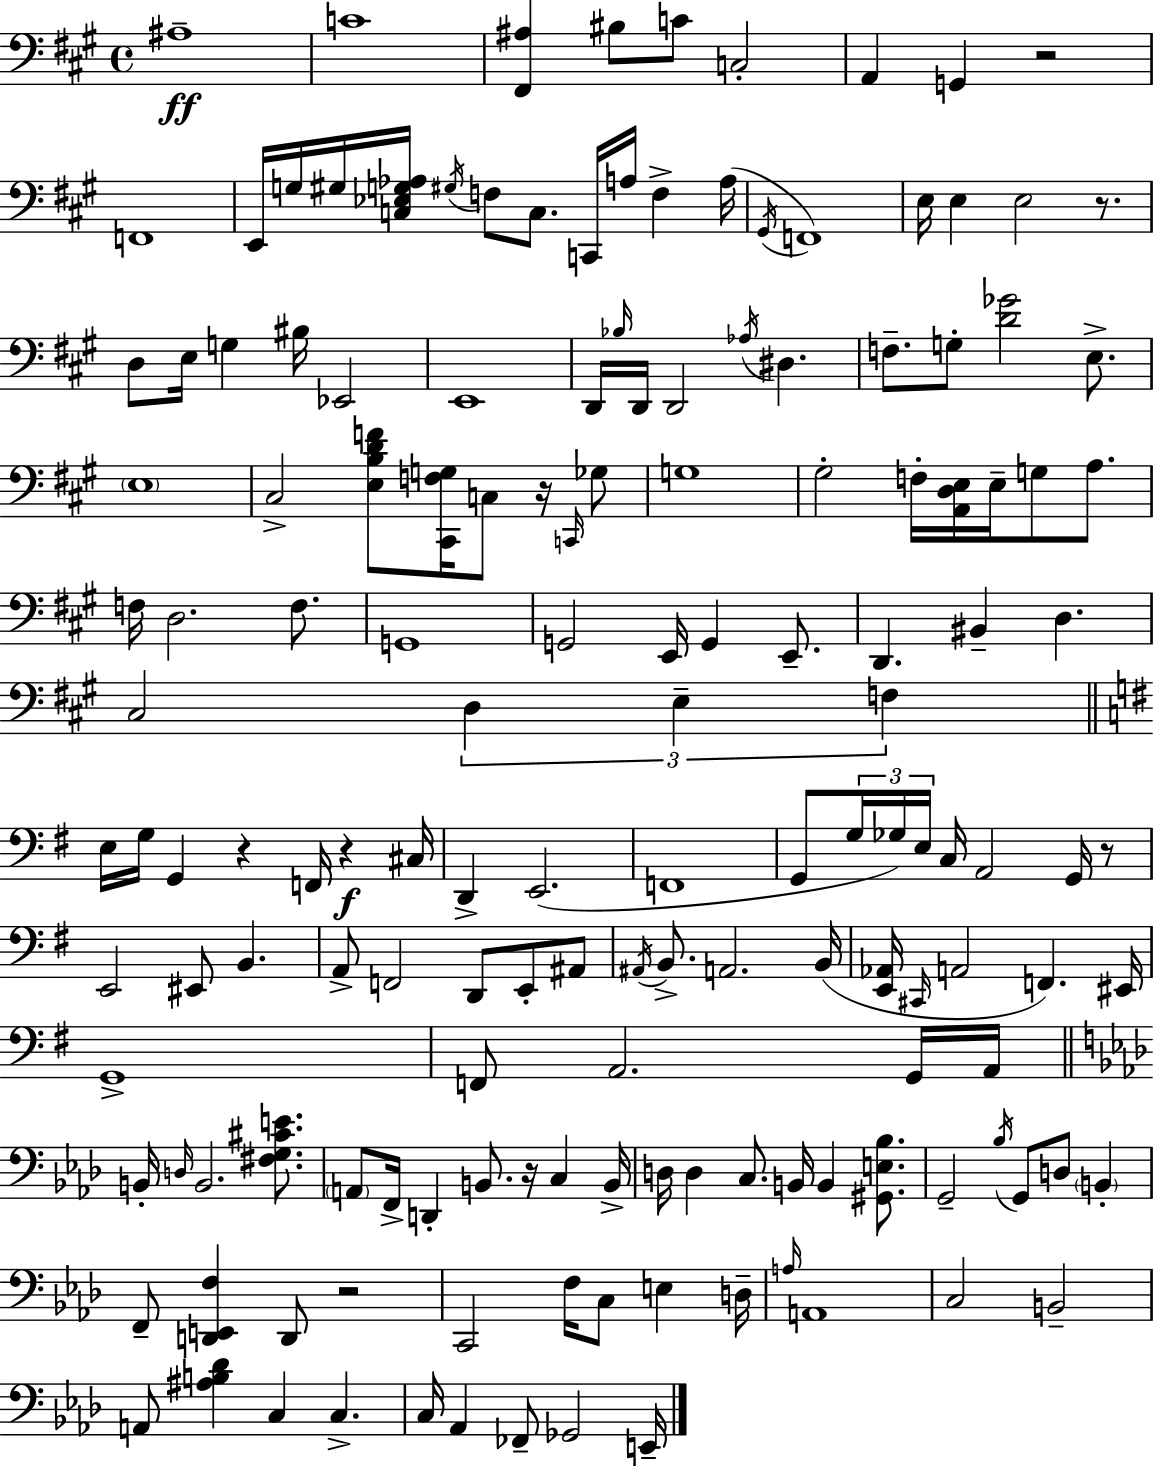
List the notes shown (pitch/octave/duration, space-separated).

A#3/w C4/w [F#2,A#3]/q B#3/e C4/e C3/h A2/q G2/q R/h F2/w E2/s G3/s G#3/s [C3,Eb3,G3,Ab3]/s {G#3/s} F3/e C3/e. C2/s A3/s F3/q A3/s {G#2/s} F2/w E3/s E3/q E3/h R/e. D3/e E3/s G3/q B#3/s Eb2/h E2/w D2/s {Bb3/s} D2/s D2/h {Ab3/s} D#3/q. F3/e. G3/e [D4,Gb4]/h E3/e. E3/w C#3/h [E3,B3,D4,F4]/e [C#2,F3,G3]/s C3/e R/s {C2/s} Gb3/e G3/w G#3/h F3/s [A2,D3,E3]/s E3/s G3/e A3/e. F3/s D3/h. F3/e. G2/w G2/h E2/s G2/q E2/e. D2/q. B#2/q D3/q. C#3/h 3(D3/q E3/q F3/q) E3/s G3/s G2/q R/q F2/s R/q C#3/s D2/q E2/h. F2/w G2/e 3(G3/s Gb3/s E3/s) C3/s A2/h G2/s R/e E2/h E#2/e B2/q. A2/e F2/h D2/e E2/e A#2/e {A#2/s} B2/e. A2/h. B2/s [E2,Ab2]/s {C#2/s} A2/h F2/q. E#2/s G2/w F2/e A2/h. G2/s A2/s B2/s {D3/s} B2/h. [F#3,G3,C#4,E4]/e. A2/e F2/s D2/q B2/e. R/s C3/q B2/s D3/s D3/q C3/e. B2/s B2/q [G#2,E3,Bb3]/e. G2/h {Bb3/s} G2/e D3/e B2/q F2/e [D2,E2,F3]/q D2/e R/h C2/h F3/s C3/e E3/q D3/s {A3/s} A2/w C3/h B2/h A2/e [A#3,B3,Db4]/q C3/q C3/q. C3/s Ab2/q Fb2/e Gb2/h E2/s